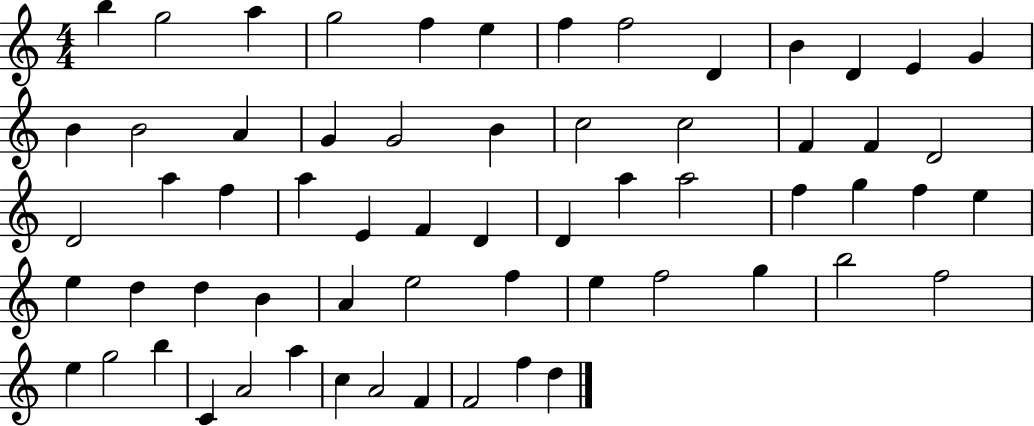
B5/q G5/h A5/q G5/h F5/q E5/q F5/q F5/h D4/q B4/q D4/q E4/q G4/q B4/q B4/h A4/q G4/q G4/h B4/q C5/h C5/h F4/q F4/q D4/h D4/h A5/q F5/q A5/q E4/q F4/q D4/q D4/q A5/q A5/h F5/q G5/q F5/q E5/q E5/q D5/q D5/q B4/q A4/q E5/h F5/q E5/q F5/h G5/q B5/h F5/h E5/q G5/h B5/q C4/q A4/h A5/q C5/q A4/h F4/q F4/h F5/q D5/q